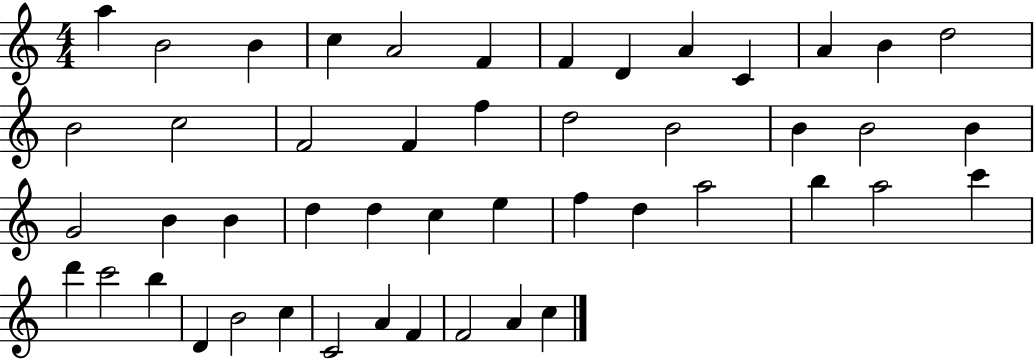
{
  \clef treble
  \numericTimeSignature
  \time 4/4
  \key c \major
  a''4 b'2 b'4 | c''4 a'2 f'4 | f'4 d'4 a'4 c'4 | a'4 b'4 d''2 | \break b'2 c''2 | f'2 f'4 f''4 | d''2 b'2 | b'4 b'2 b'4 | \break g'2 b'4 b'4 | d''4 d''4 c''4 e''4 | f''4 d''4 a''2 | b''4 a''2 c'''4 | \break d'''4 c'''2 b''4 | d'4 b'2 c''4 | c'2 a'4 f'4 | f'2 a'4 c''4 | \break \bar "|."
}